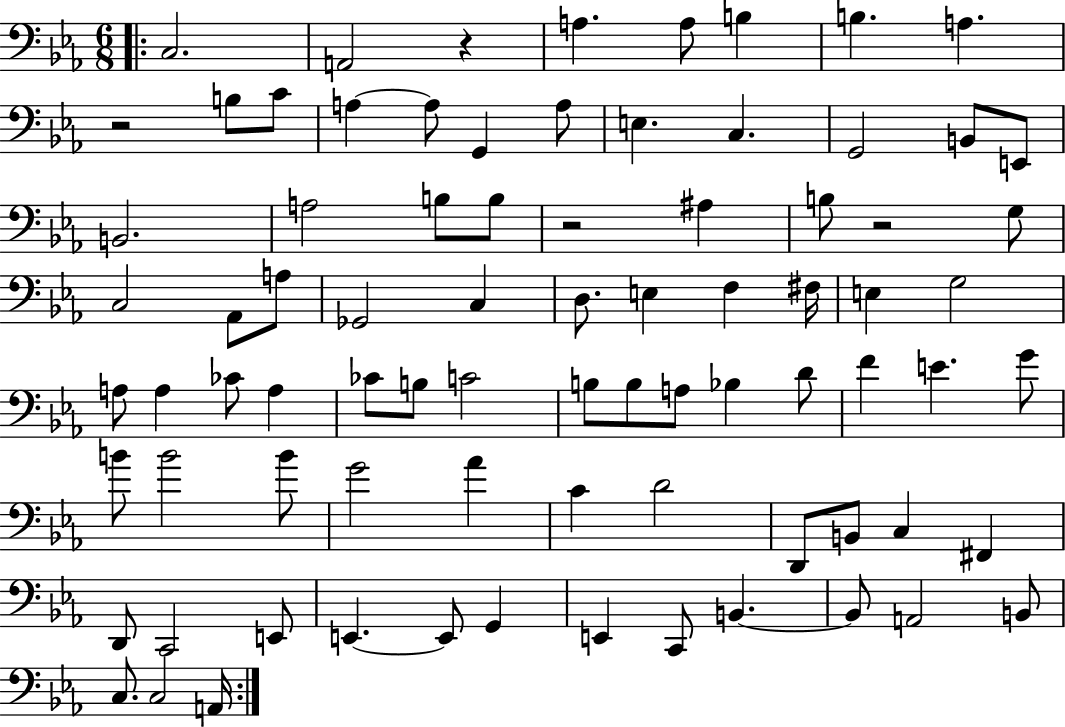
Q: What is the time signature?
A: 6/8